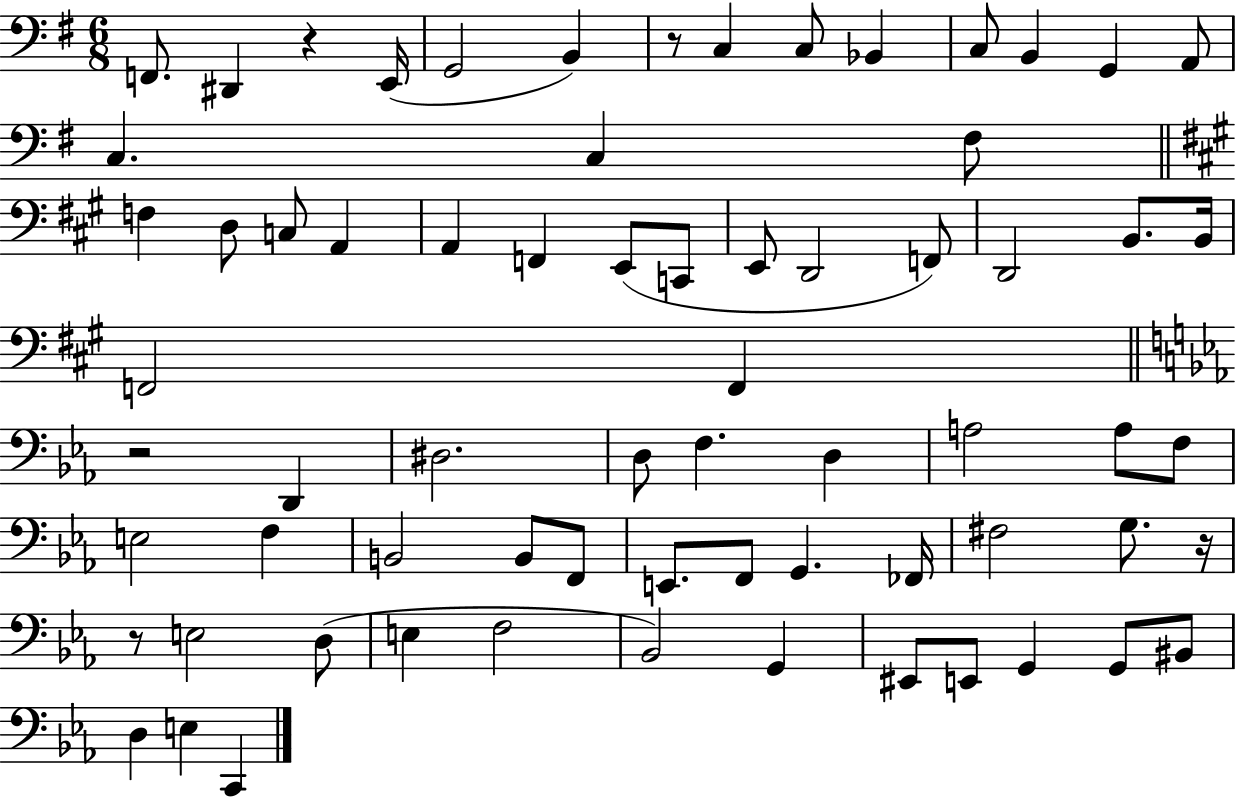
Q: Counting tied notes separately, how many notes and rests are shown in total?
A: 69